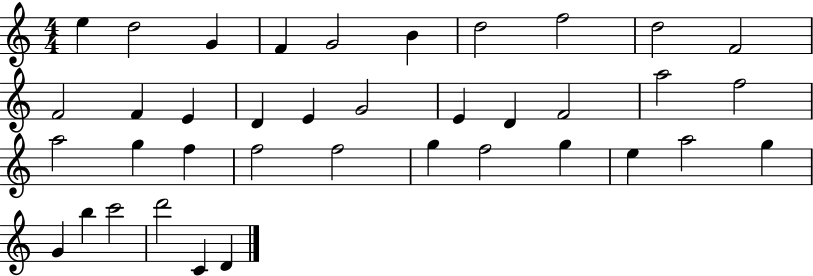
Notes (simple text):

E5/q D5/h G4/q F4/q G4/h B4/q D5/h F5/h D5/h F4/h F4/h F4/q E4/q D4/q E4/q G4/h E4/q D4/q F4/h A5/h F5/h A5/h G5/q F5/q F5/h F5/h G5/q F5/h G5/q E5/q A5/h G5/q G4/q B5/q C6/h D6/h C4/q D4/q